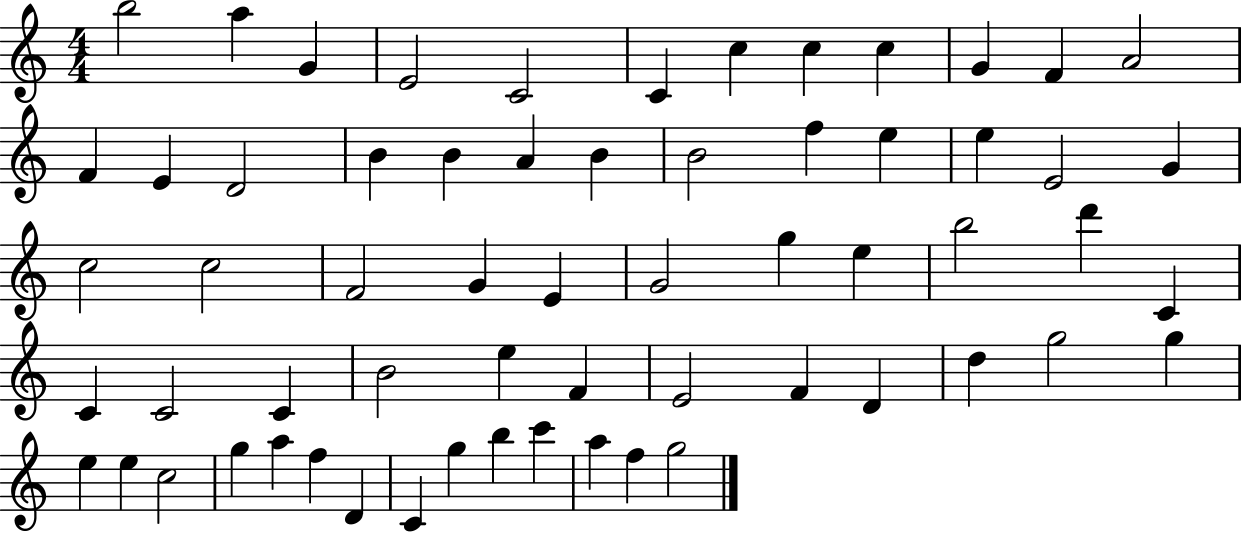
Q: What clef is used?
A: treble